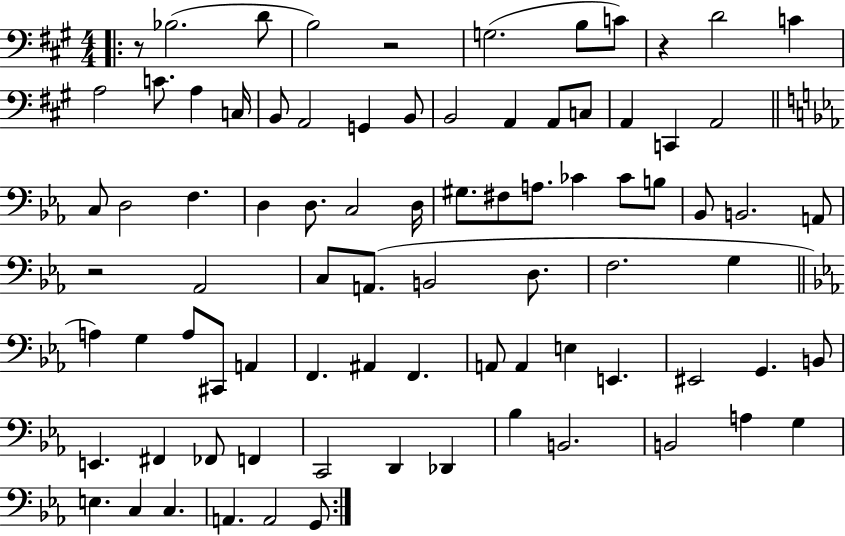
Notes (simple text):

R/e Bb3/h. D4/e B3/h R/h G3/h. B3/e C4/e R/q D4/h C4/q A3/h C4/e. A3/q C3/s B2/e A2/h G2/q B2/e B2/h A2/q A2/e C3/e A2/q C2/q A2/h C3/e D3/h F3/q. D3/q D3/e. C3/h D3/s G#3/e. F#3/e A3/e. Cb4/q Cb4/e B3/e Bb2/e B2/h. A2/e R/h Ab2/h C3/e A2/e. B2/h D3/e. F3/h. G3/q A3/q G3/q A3/e C#2/e A2/q F2/q. A#2/q F2/q. A2/e A2/q E3/q E2/q. E#2/h G2/q. B2/e E2/q. F#2/q Fb2/e F2/q C2/h D2/q Db2/q Bb3/q B2/h. B2/h A3/q G3/q E3/q. C3/q C3/q. A2/q. A2/h G2/e